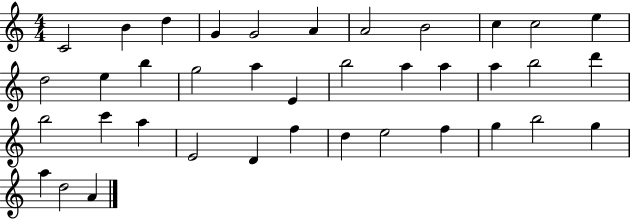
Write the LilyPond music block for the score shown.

{
  \clef treble
  \numericTimeSignature
  \time 4/4
  \key c \major
  c'2 b'4 d''4 | g'4 g'2 a'4 | a'2 b'2 | c''4 c''2 e''4 | \break d''2 e''4 b''4 | g''2 a''4 e'4 | b''2 a''4 a''4 | a''4 b''2 d'''4 | \break b''2 c'''4 a''4 | e'2 d'4 f''4 | d''4 e''2 f''4 | g''4 b''2 g''4 | \break a''4 d''2 a'4 | \bar "|."
}